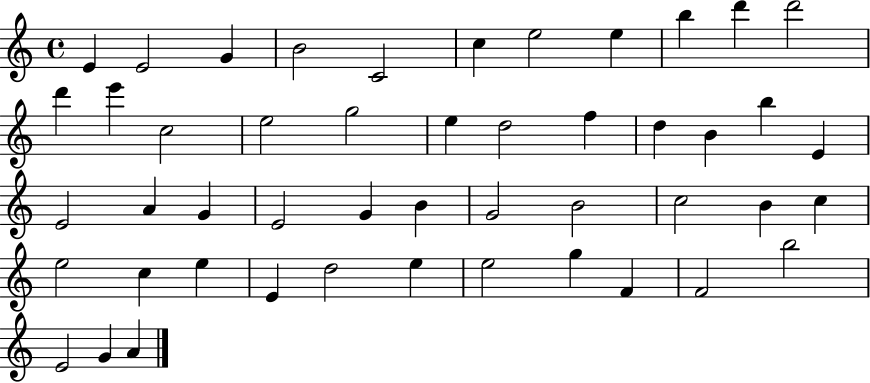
E4/q E4/h G4/q B4/h C4/h C5/q E5/h E5/q B5/q D6/q D6/h D6/q E6/q C5/h E5/h G5/h E5/q D5/h F5/q D5/q B4/q B5/q E4/q E4/h A4/q G4/q E4/h G4/q B4/q G4/h B4/h C5/h B4/q C5/q E5/h C5/q E5/q E4/q D5/h E5/q E5/h G5/q F4/q F4/h B5/h E4/h G4/q A4/q